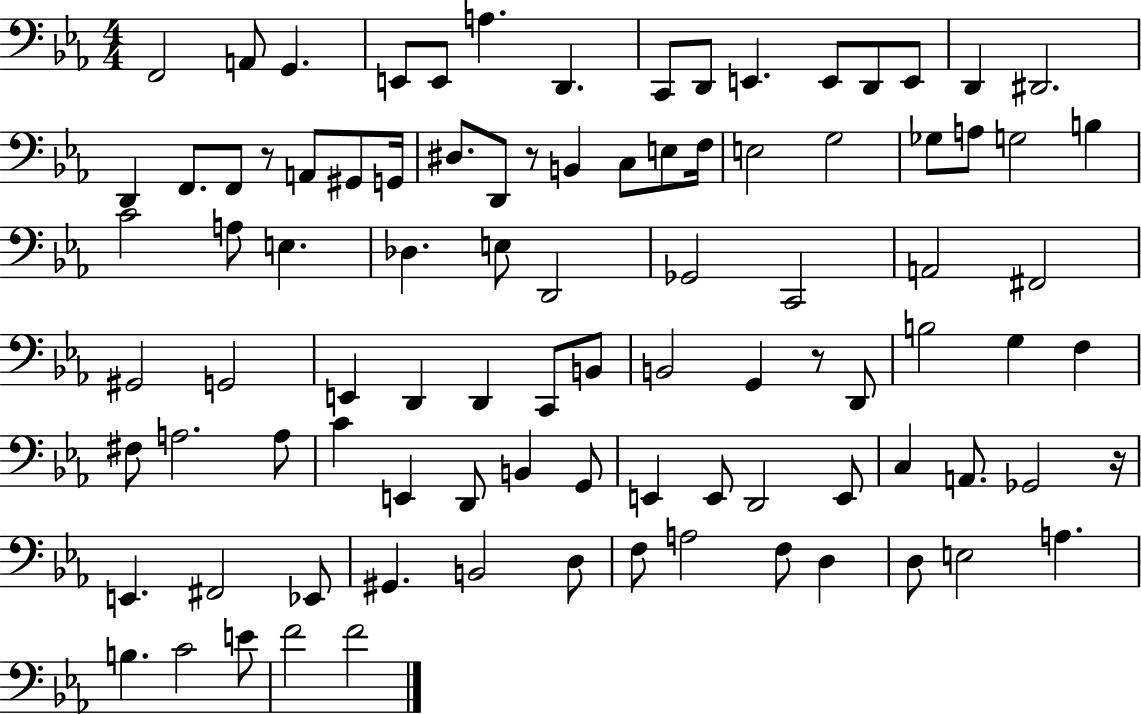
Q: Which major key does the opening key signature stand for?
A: Eb major